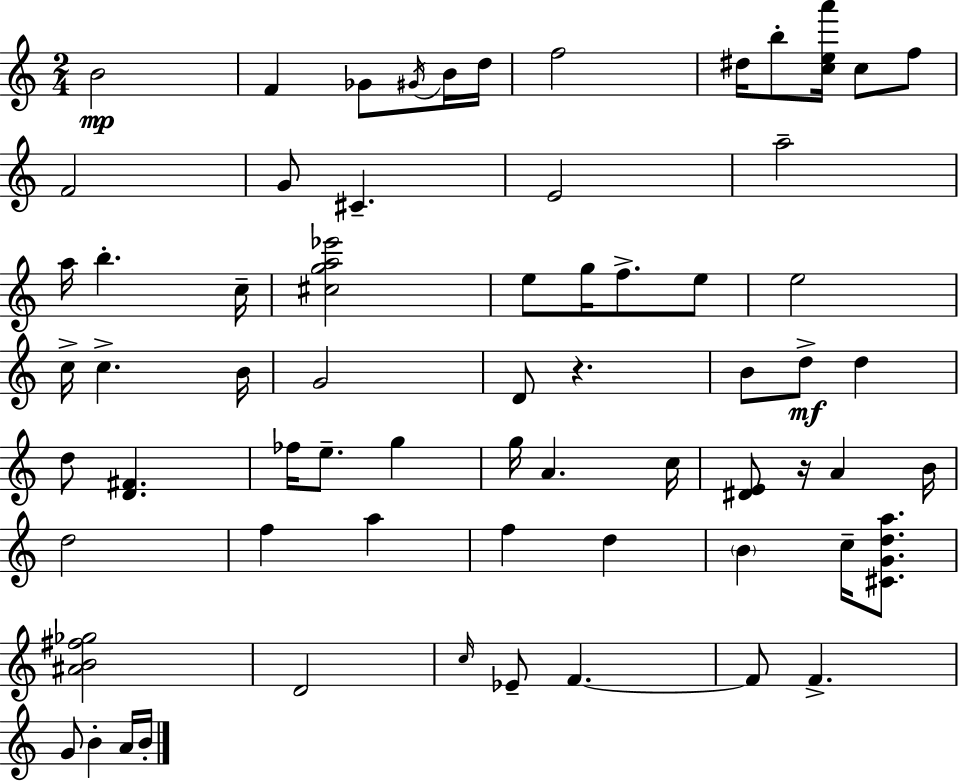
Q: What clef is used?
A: treble